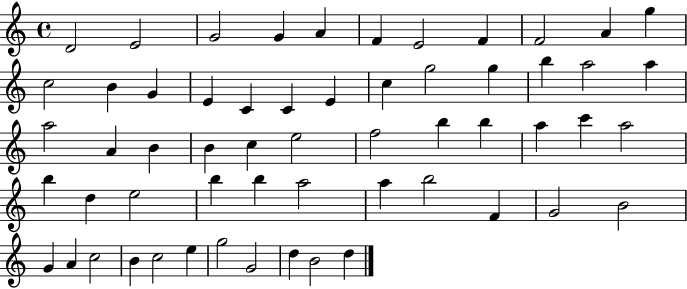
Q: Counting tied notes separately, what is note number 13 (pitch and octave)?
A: B4